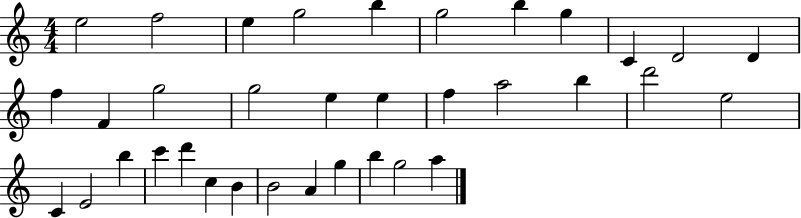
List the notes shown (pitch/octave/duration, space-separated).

E5/h F5/h E5/q G5/h B5/q G5/h B5/q G5/q C4/q D4/h D4/q F5/q F4/q G5/h G5/h E5/q E5/q F5/q A5/h B5/q D6/h E5/h C4/q E4/h B5/q C6/q D6/q C5/q B4/q B4/h A4/q G5/q B5/q G5/h A5/q